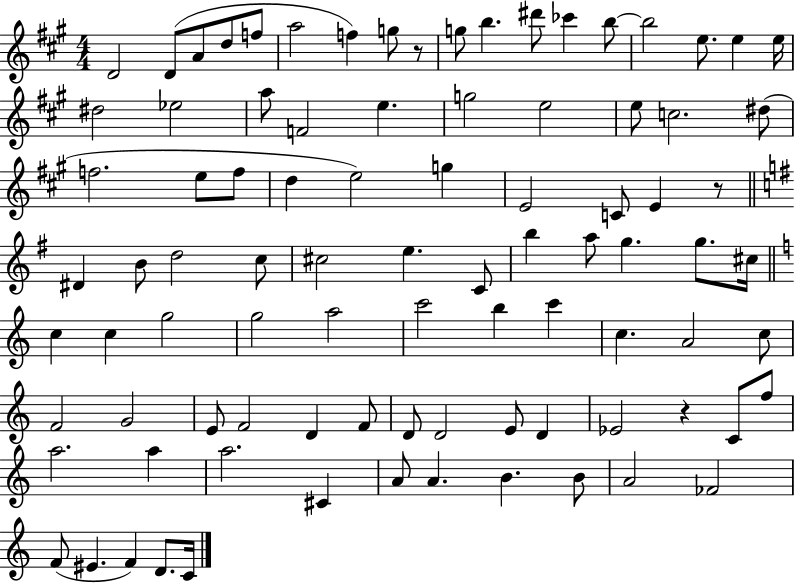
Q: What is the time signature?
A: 4/4